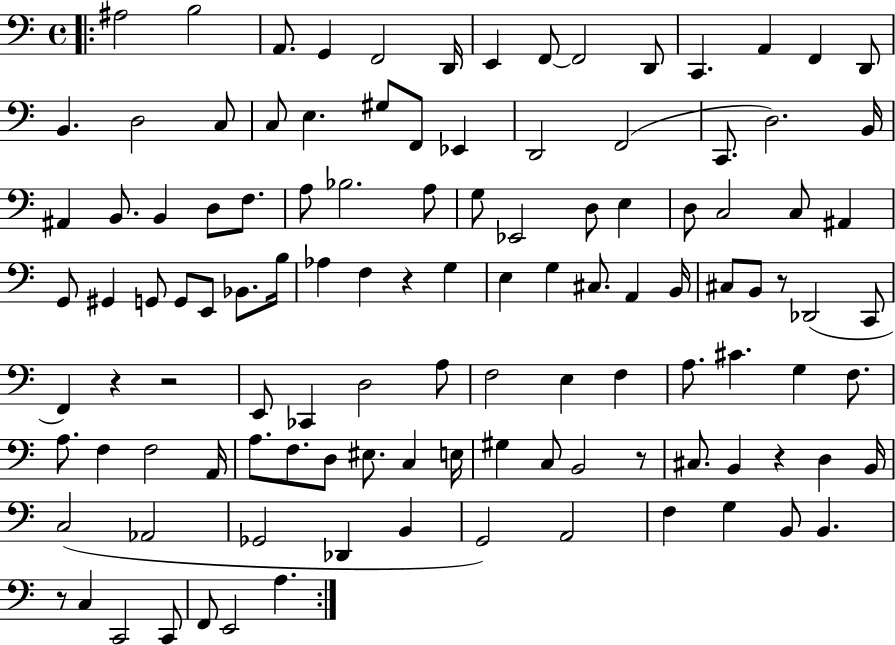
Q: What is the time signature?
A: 4/4